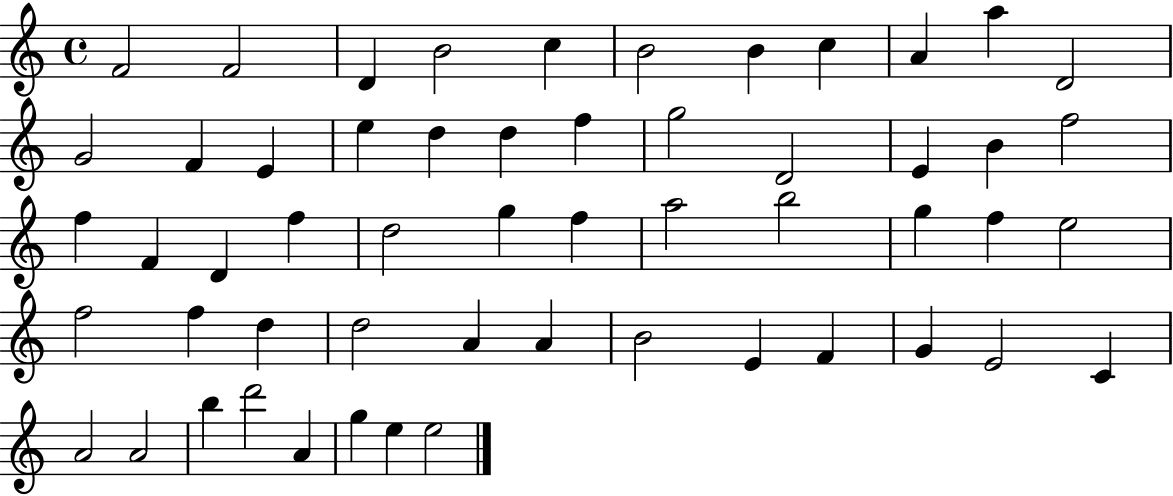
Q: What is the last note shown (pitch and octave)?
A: E5